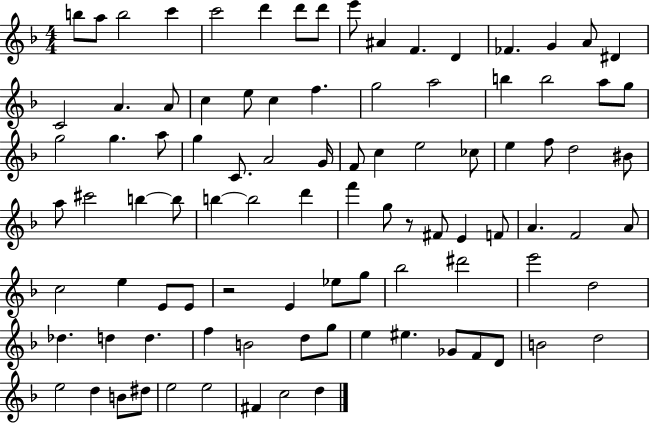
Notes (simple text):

B5/e A5/e B5/h C6/q C6/h D6/q D6/e D6/e E6/e A#4/q F4/q. D4/q Fb4/q. G4/q A4/e D#4/q C4/h A4/q. A4/e C5/q E5/e C5/q F5/q. G5/h A5/h B5/q B5/h A5/e G5/e G5/h G5/q. A5/e G5/q C4/e. A4/h G4/s F4/e C5/q E5/h Cb5/e E5/q F5/e D5/h B#4/e A5/e C#6/h B5/q B5/e B5/q B5/h D6/q F6/q G5/e R/e F#4/e E4/q F4/e A4/q. F4/h A4/e C5/h E5/q E4/e E4/e R/h E4/q Eb5/e G5/e Bb5/h D#6/h E6/h D5/h Db5/q. D5/q D5/q. F5/q B4/h D5/e G5/e E5/q E#5/q. Gb4/e F4/e D4/e B4/h D5/h E5/h D5/q B4/e D#5/e E5/h E5/h F#4/q C5/h D5/q